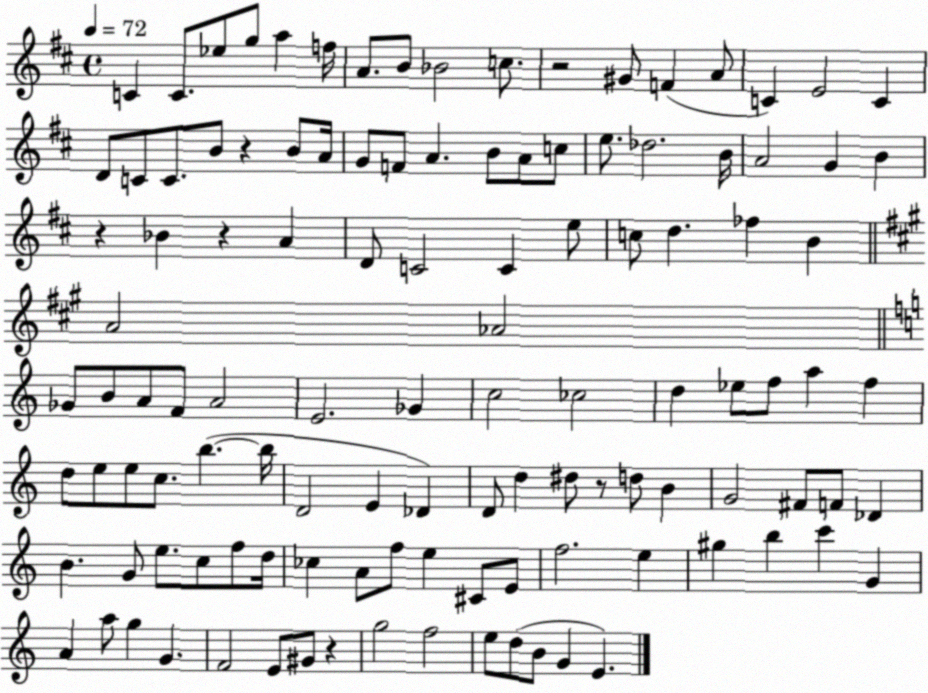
X:1
T:
M:C
L:1/8
Q:1/4=72
K:D
=C2 =C3/2 _e g a2 =f/2 | A3/2 B _B4 =c3/2 | z4 ^G (=F2 A | =C2) E4 =C2 |
D =C =C3/2 B z2 B A/2 | G =F A3 B A =c | e3/2 _d6 B/2 | A4 G2 B2 |
z2 _B2 z2 A2 | D =C4 =C2 e | =c d3 _f2 B2 ||
K:A
A4 _A4 ||
K:C
_G B A F A4 | E6 _G2 | c4 _c4 | d2 _e f a2 f2 |
d e e c3/2 (b3- b/2 | D4 E2 _D2) | D d2 ^d z =d B2 | G4 ^F =F _D2 |
B3 G e3/2 c f d/2 | _c2 A f e2 ^C E | f6 e2 | ^g2 b2 c'2 =G2 |
A2 a g2 G3 | F4 E ^G z2 | g4 f4 | e (d B G2 E3) |]